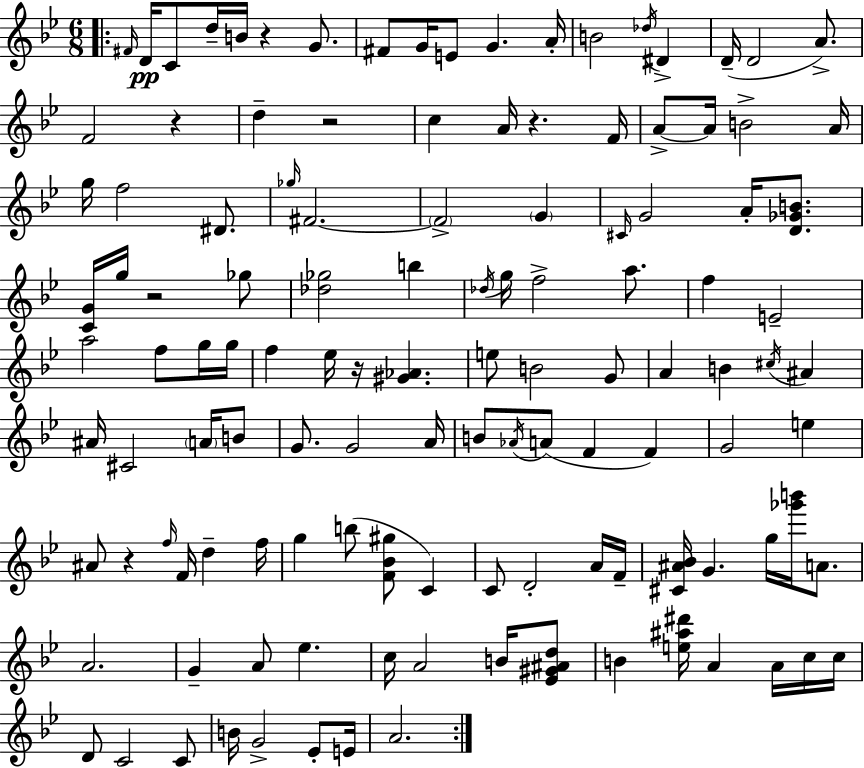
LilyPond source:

{
  \clef treble
  \numericTimeSignature
  \time 6/8
  \key bes \major
  \repeat volta 2 { \bar ".|:" \grace { fis'16 }\pp d'16 c'8 d''16-- b'16 r4 g'8. | fis'8 g'16 e'8 g'4. a'16-. | b'2 \acciaccatura { des''16 } dis'4-> | d'16--( d'2 a'8.->) | \break f'2 r4 | d''4-- r2 | c''4 a'16 r4. f'16 | a'8->~ a'16 b'2-> a'16 | \break g''16 f''2 dis'8. | \grace { ges''16 } fis'2.~ | \parenthesize fis'2-> \parenthesize g'4 | \grace { cis'16 } g'2 a'16-. <d' ges' b'>8. | \break <c' g'>16 g''16 r2 ges''8 | <des'' ges''>2 b''4 | \acciaccatura { des''16 } g''16 f''2-> a''8. | f''4 e'2-- | \break a''2 f''8 g''16 g''16 | f''4 ees''16 r16 <gis' aes'>4. | e''8 b'2 g'8 | a'4 b'4 \acciaccatura { cis''16 } ais'4 | \break ais'16 cis'2 \parenthesize a'16 b'8 | g'8. g'2 a'16 | b'8 \acciaccatura { aes'16 } a'8( f'4 f'4) | g'2 e''4 | \break ais'8 r4 \grace { f''16 } f'16 d''4-- f''16 | g''4 b''8( <f' bes' gis''>8 c'4) | c'8 d'2-. a'16 f'16-- | <cis' ais' bes'>16 g'4. g''16 <ges''' b'''>16 a'8. | \break a'2. | g'4-- a'8 ees''4. | c''16 a'2 b'16 <ees' gis' ais' d''>8 | b'4 <e'' ais'' dis'''>16 a'4 a'16 c''16 c''16 | \break d'8 c'2 c'8 | b'16 g'2-> ees'8-. e'16 | a'2. | }
}